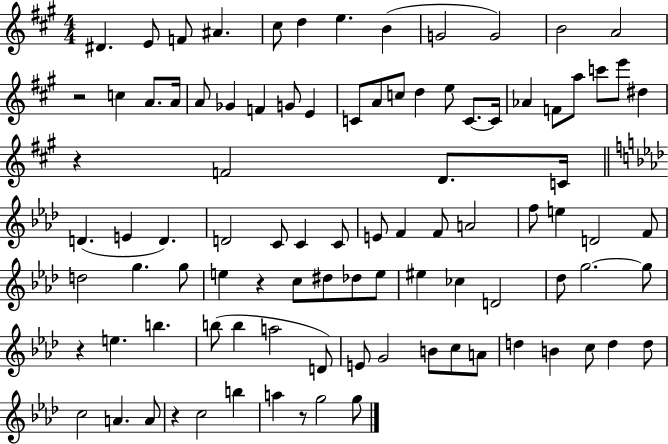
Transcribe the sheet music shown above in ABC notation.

X:1
T:
M:4/4
L:1/8
K:A
^D3 E =F ^A3 | c d2 e3 (B2 | =G4 =G4) | B4 A4 |
z4 =c2 A3/2 A/2 | A _G2 =F2 =G E2 | =C A =c d2 e =C3/2- =C/2 | _A2 =F =a =c' e' ^d2 |
z2 =F4 D3/2 =C/2 ||
K:Fm
(=D3 =E2 =D3) | =D4 C C2 C | =E F2 F =A4 | f =e2 =D4 F |
=d4 g3 g | =e2 z2 c ^d _d =e | ^e2 _c2 =D4 | d g6- g |
z2 =e3 =b3 | (=b =b2 =a4 =D) | =E G4 =B c =A | =d2 =B2 c =d2 =d |
c4 =A3 =A | z2 c4 =b2 | =a2 z g4 g |]